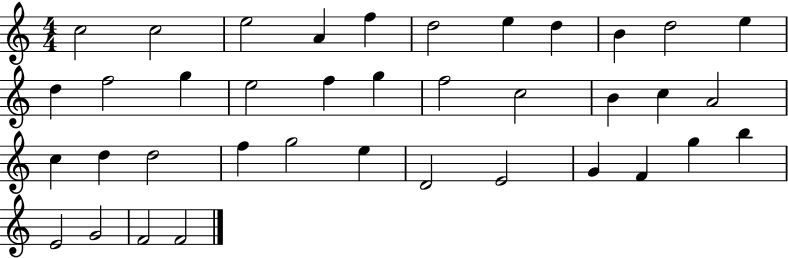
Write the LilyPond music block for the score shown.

{
  \clef treble
  \numericTimeSignature
  \time 4/4
  \key c \major
  c''2 c''2 | e''2 a'4 f''4 | d''2 e''4 d''4 | b'4 d''2 e''4 | \break d''4 f''2 g''4 | e''2 f''4 g''4 | f''2 c''2 | b'4 c''4 a'2 | \break c''4 d''4 d''2 | f''4 g''2 e''4 | d'2 e'2 | g'4 f'4 g''4 b''4 | \break e'2 g'2 | f'2 f'2 | \bar "|."
}